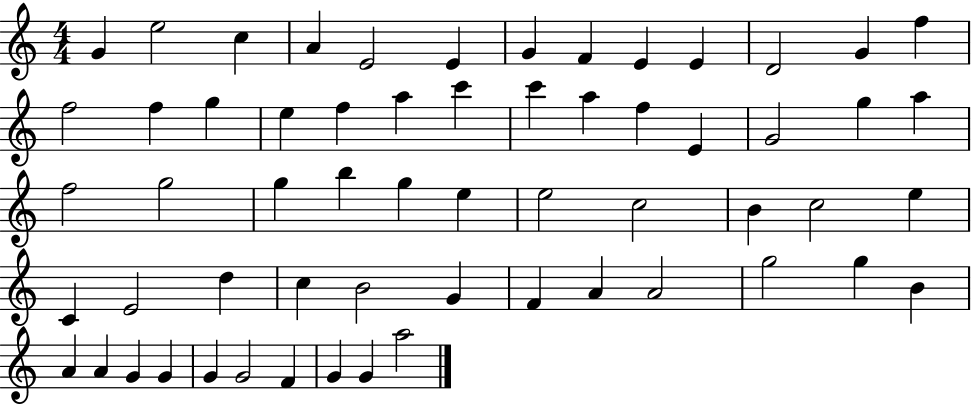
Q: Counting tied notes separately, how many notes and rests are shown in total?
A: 60